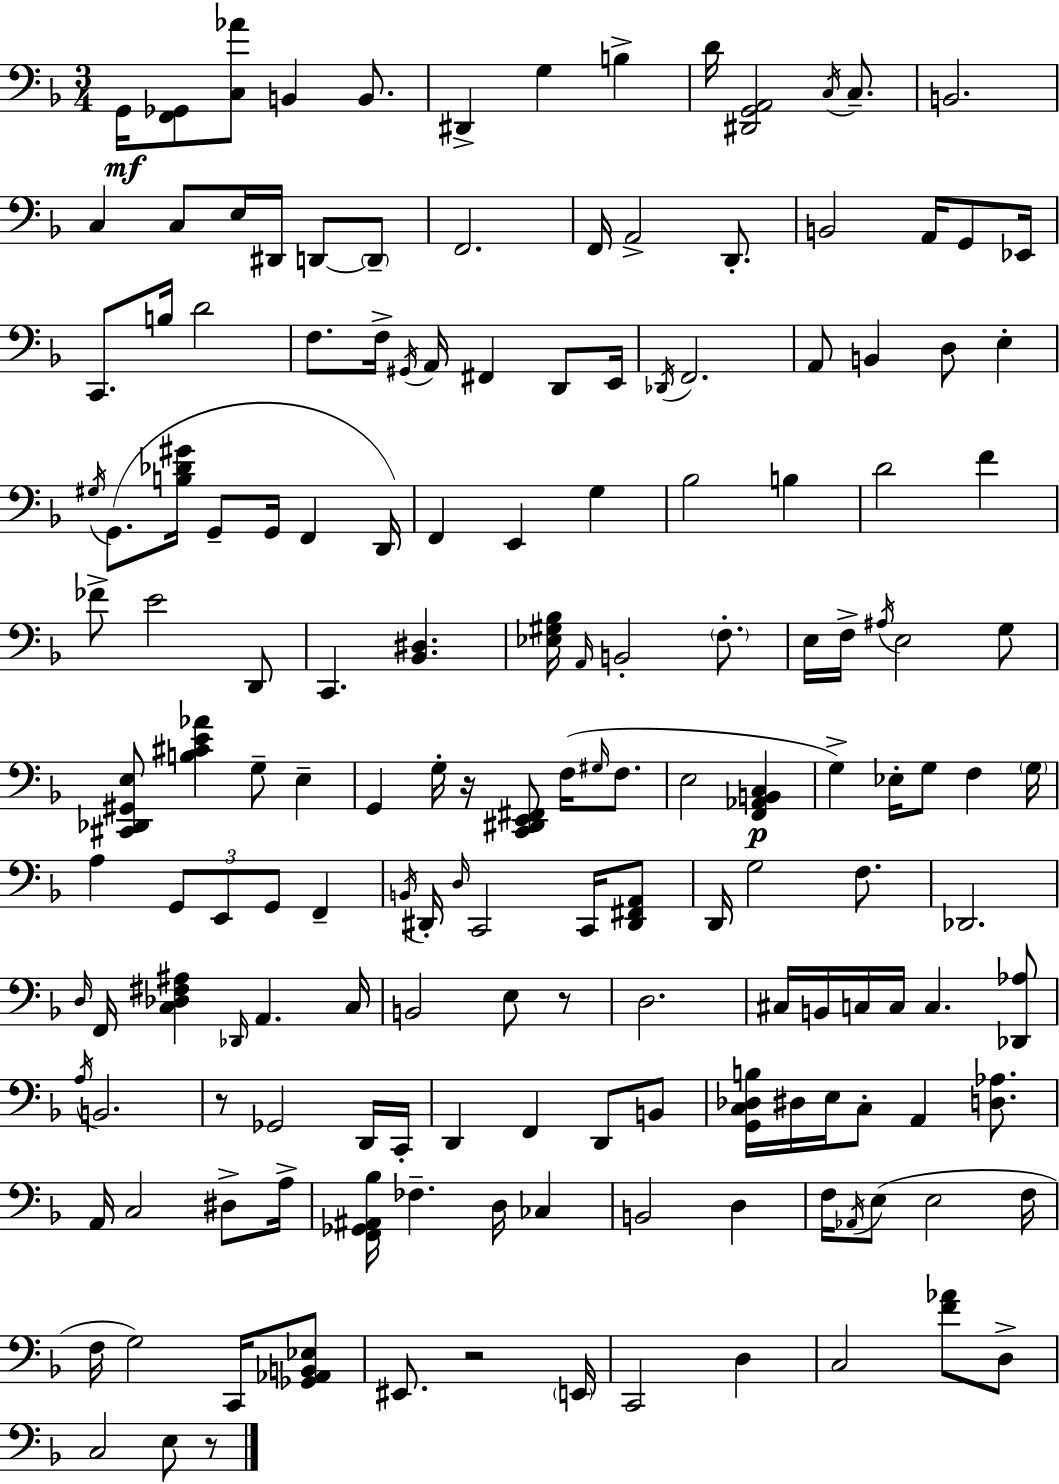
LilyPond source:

{
  \clef bass
  \numericTimeSignature
  \time 3/4
  \key d \minor
  g,16\mf <f, ges,>8 <c aes'>8 b,4 b,8. | dis,4-> g4 b4-> | d'16 <dis, g, a,>2 \acciaccatura { c16 } c8.-- | b,2. | \break c4 c8 e16 dis,16 d,8~ \parenthesize d,8-- | f,2. | f,16 a,2-> d,8.-. | b,2 a,16 g,8 ees,16 | \break c,8. b16 d'2 | f8. f16-> \acciaccatura { gis,16 } a,16 fis,4 d,8 e,16 | \acciaccatura { des,16 } f,2. | a,8 b,4 d8 e4-. | \break \acciaccatura { gis16 } g,8.( <b des' gis'>16 g,8-- g,16 f,4 d,16) | f,4 e,4 g4 | bes2 b4 | d'2 f'4 | \break fes'8-> e'2 d,8 | c,4. <bes, dis>4. | <ees gis bes>16 \grace { a,16 } b,2-. \parenthesize f8.-. | e16 f16-> \acciaccatura { ais16 } e2 g8 | \break <cis, des, gis, e>8 <b cis' e' aes'>4 g8-- e4-- | g,4 g16-. r16 <c, dis, e, fis,>8 f16( \grace { gis16 } f8. | e2 <f, aes, b, c>4\p | g4->) ees16-. g8 f4 \parenthesize g16 | \break a4 \tuplet 3/2 { g,8 e,8 g,8 } f,4-- | \acciaccatura { b,16 } dis,16-. \grace { d16 } c,2 c,16 <dis, fis, a,>8 | d,16 g2 f8. | des,2. | \break \grace { d16 } f,16 <c des fis ais>4 \grace { des,16 } a,4. c16 | b,2 e8 r8 | d2. | cis16 b,16 c16 c16 c4. <des, aes>8 | \break \acciaccatura { a16 } b,2. | r8 ges,2 d,16 c,16-. | d,4 f,4 d,8 b,8 | <g, c des b>16 dis16 e16 c8-. a,4 <d aes>8. | \break a,16 c2 dis8-> a16-> | <f, ges, ais, bes>16 fes4.-- d16 ces4 | b,2 d4 | f16 \acciaccatura { aes,16 } e8( e2 f16 | \break f16 g2) c,16 <ges, aes, b, ees>8 | eis,8. r2 \parenthesize e,16 | c,2 d4 | c2 <f' aes'>8 d8-> | \break c2 e8 r8 | \bar "|."
}